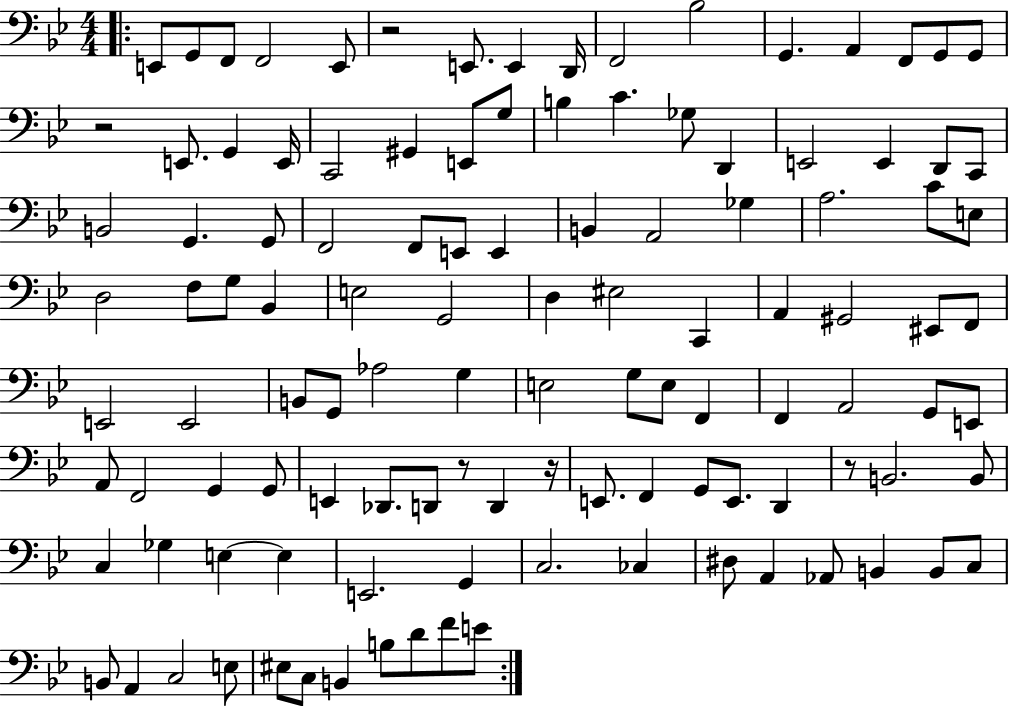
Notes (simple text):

E2/e G2/e F2/e F2/h E2/e R/h E2/e. E2/q D2/s F2/h Bb3/h G2/q. A2/q F2/e G2/e G2/e R/h E2/e. G2/q E2/s C2/h G#2/q E2/e G3/e B3/q C4/q. Gb3/e D2/q E2/h E2/q D2/e C2/e B2/h G2/q. G2/e F2/h F2/e E2/e E2/q B2/q A2/h Gb3/q A3/h. C4/e E3/e D3/h F3/e G3/e Bb2/q E3/h G2/h D3/q E#3/h C2/q A2/q G#2/h E#2/e F2/e E2/h E2/h B2/e G2/e Ab3/h G3/q E3/h G3/e E3/e F2/q F2/q A2/h G2/e E2/e A2/e F2/h G2/q G2/e E2/q Db2/e. D2/e R/e D2/q R/s E2/e. F2/q G2/e E2/e. D2/q R/e B2/h. B2/e C3/q Gb3/q E3/q E3/q E2/h. G2/q C3/h. Cb3/q D#3/e A2/q Ab2/e B2/q B2/e C3/e B2/e A2/q C3/h E3/e E#3/e C3/e B2/q B3/e D4/e F4/e E4/e